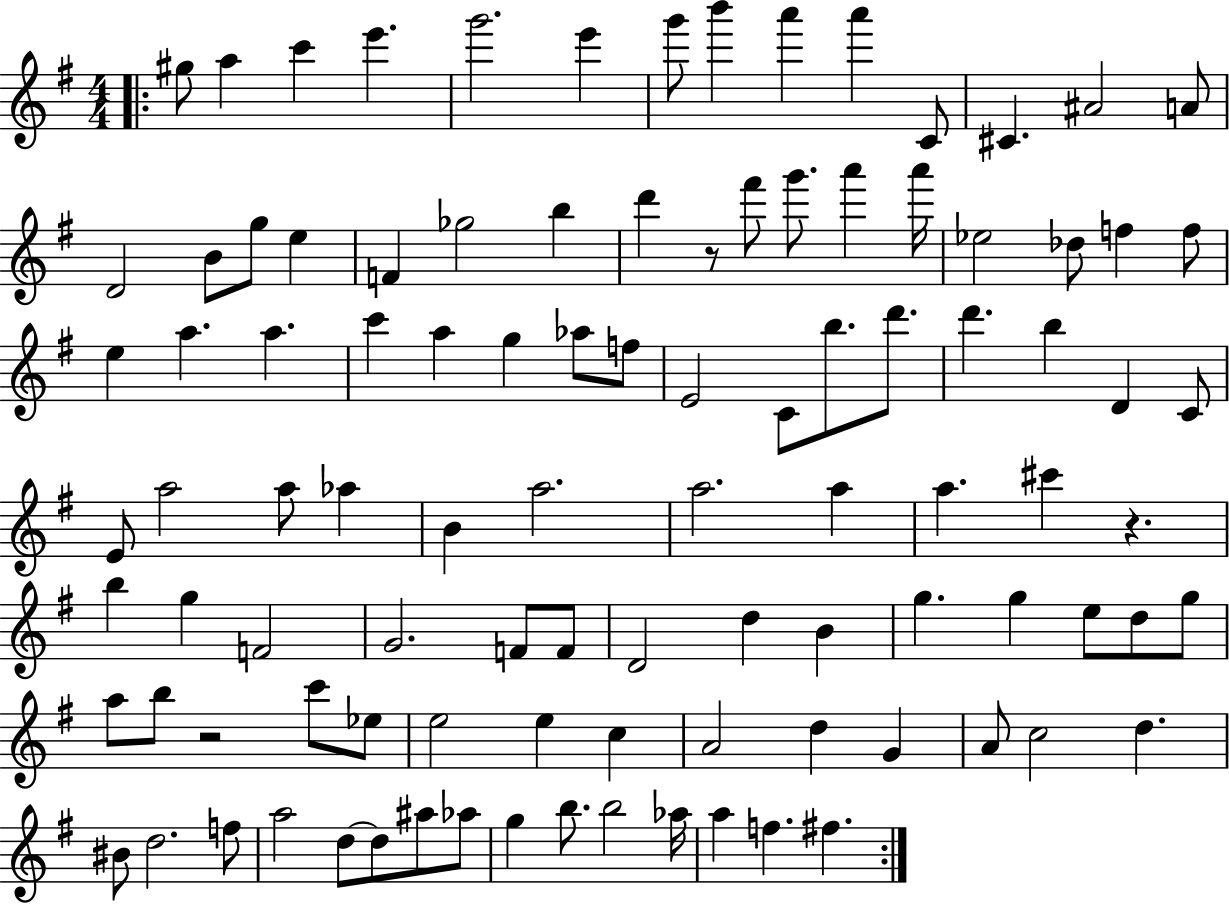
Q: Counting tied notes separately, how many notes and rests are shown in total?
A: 101